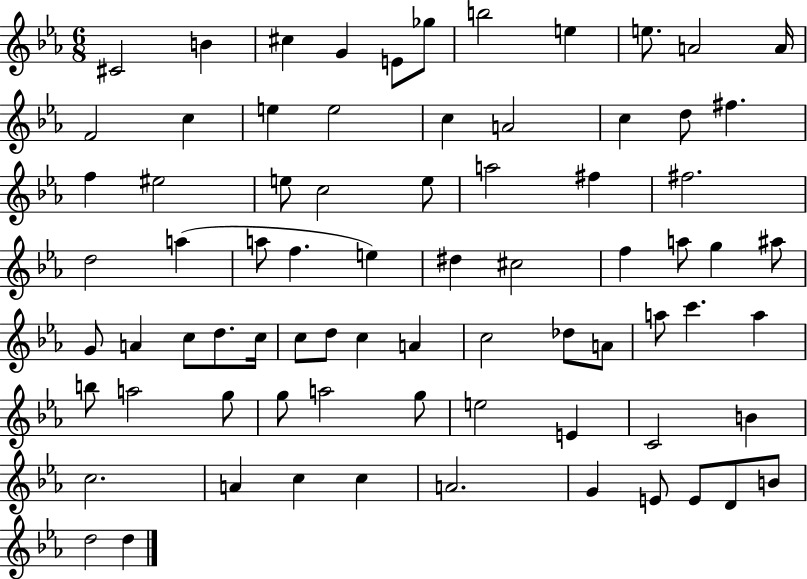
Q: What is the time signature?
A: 6/8